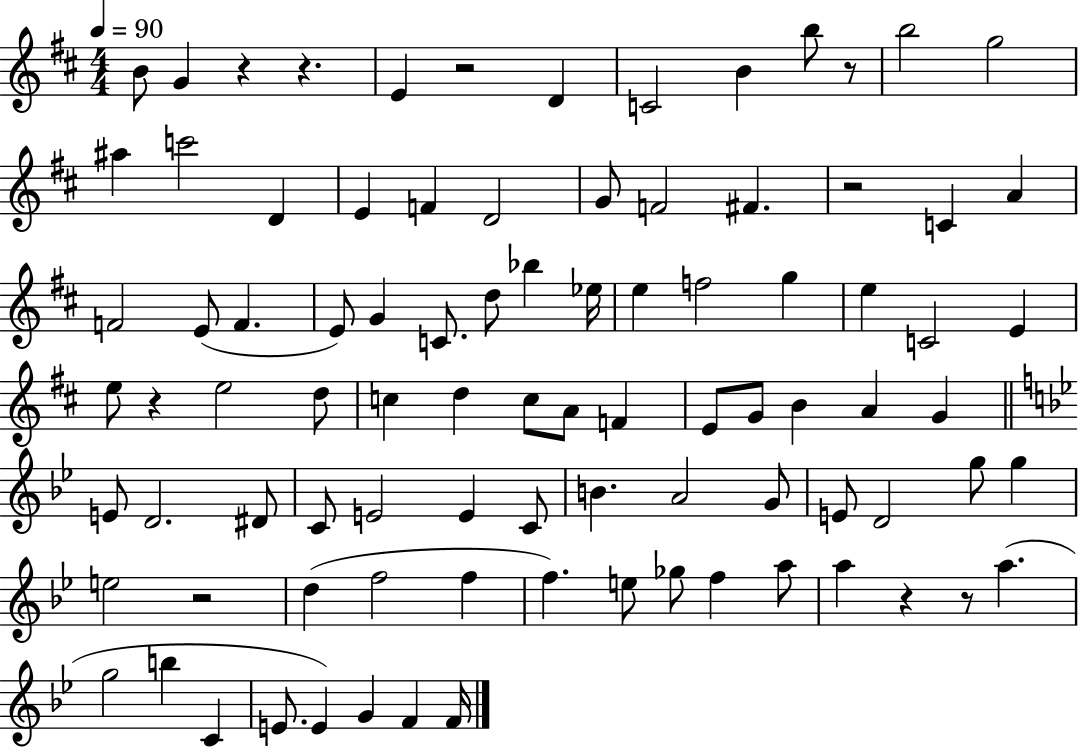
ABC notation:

X:1
T:
M:4/4
L:1/8
Q:1/4=90
K:D
B G2 z2 z3 | E2 z4 D2 | =C4 B2 b z | b4 g4 |
^a2 =c'4 D2 | E2 =F2 D4 | G =F4 ^F3 | z4 =C2 A2 |
=F4 (E =F3 | E) G2 =C3/2 d _b2 _e/2 | e2 =f4 g2 | e2 =C4 E2 |
e z2 e4 d | =c2 d2 =c A =F2 | E G B2 A2 G2 ||
K:Gm
=E D6 ^D | C =E4 =E2 C | =B3 A4 G | =E D4 g g2 |
=e4 z4 | (d2 f4 f2 | f3) =e _g f2 a | a2 z2 z (a3 |
g4 =b2 C2 | =E3/2 =E2) G2 F2 F/2 |]